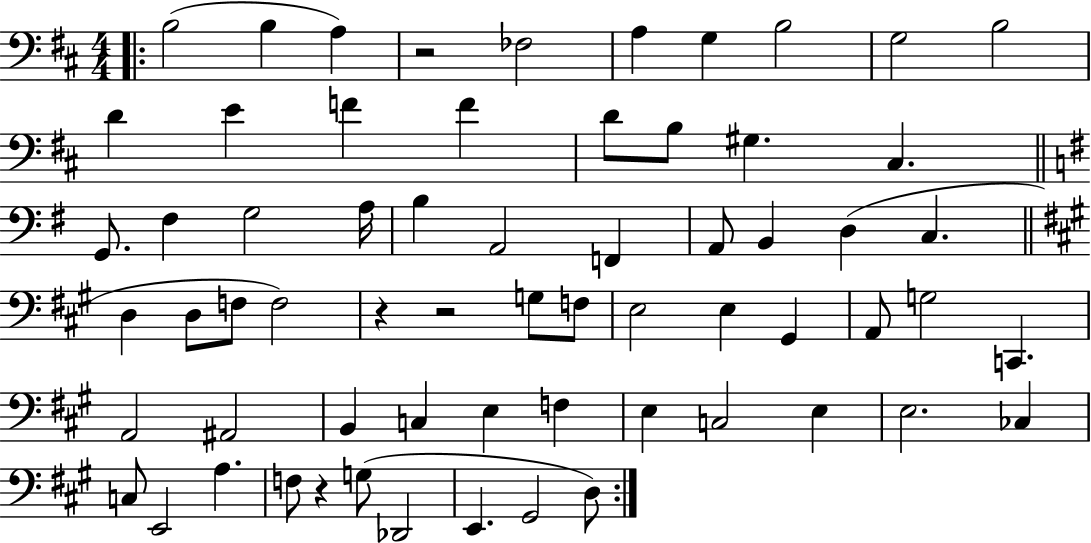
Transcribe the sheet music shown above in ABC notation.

X:1
T:
M:4/4
L:1/8
K:D clef=bass
|: (B,4 B,2 A,2) | z4 _F,4 | A,2 G,2 B,4 | G,4 B,4 |
D2 E2 =F2 =F2 | D B, ^G,3 C,3 ||
K:G clef=bass
G,,3/2 F,2 G,4 A,/2 | B,2 A,,4 =F,,2 | A,, B,,2 (D,2 C,3 ||
K:A clef=bass
D,2 D, =F, =F,4) | z2 z4 =G, =F, | E,4 E,2 G,,2 | A,, =G,4 =C,,3 |
A,,4 ^A,,4 | B,,2 =C,2 E,2 =F,2 | E,2 =C,4 E,2 | E,6 _C,2 |
=C, E,,4 A,3 | =F, z2 (=G, _D,,4 | E,,3 G,,4 D,) :|